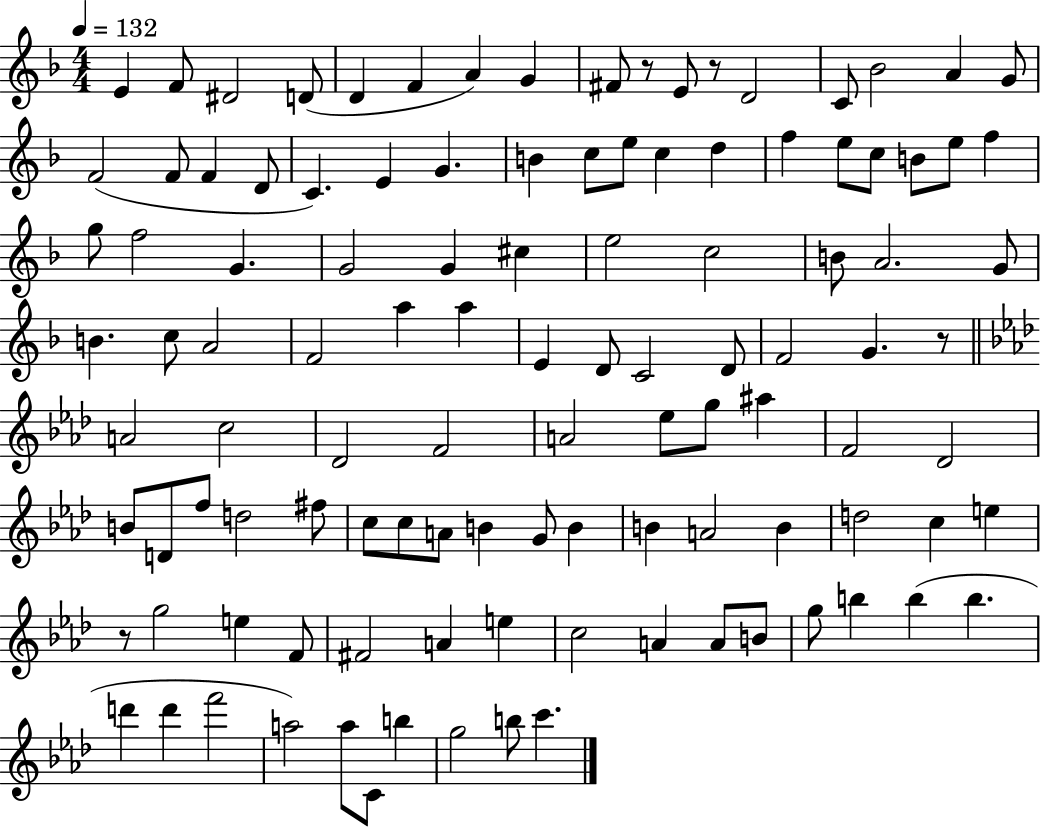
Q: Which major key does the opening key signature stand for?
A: F major